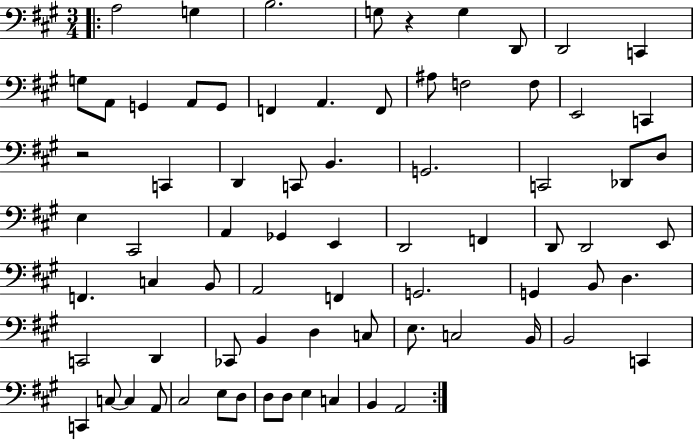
X:1
T:
M:3/4
L:1/8
K:A clef=bass
|: A,4 =G,2 | B,6 | =G, z2 =G,2 D,, | D,,4 =C,,2 |
=G, A,, =G,,2 A,, =G,, | =F,,2 A,,3 =F,, | ^A, =F,4 =F, | E,,4 =C,,2 |
z4 =C,,2 | D,,2 =C,, B,,3 | =G,,6 | =C,,4 _D,, =D, |
E,2 C,,4 | A,,2 _G,,2 E,,2 | D,,4 =F,,2 | D,, D,,4 E,, |
=F,,3 =C,2 B,, | A,,4 =F,,2 | =G,,6 | =G,,2 B,, D,3 |
=C,,4 D,,2 | _C,, B,,2 D,2 =C, | E,3/2 =C,4 B,,/2 | B,,4 =C,,2 |
=C,,2 =C,- =C,2 A,, | C,4 E, D, | D, D, E,2 =C,2 | B,,2 A,,4 :|